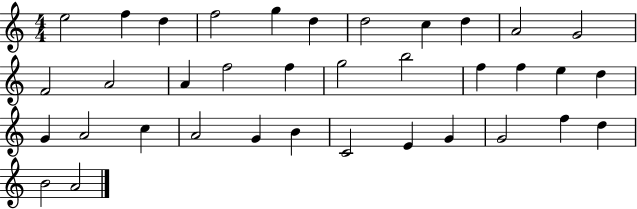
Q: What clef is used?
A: treble